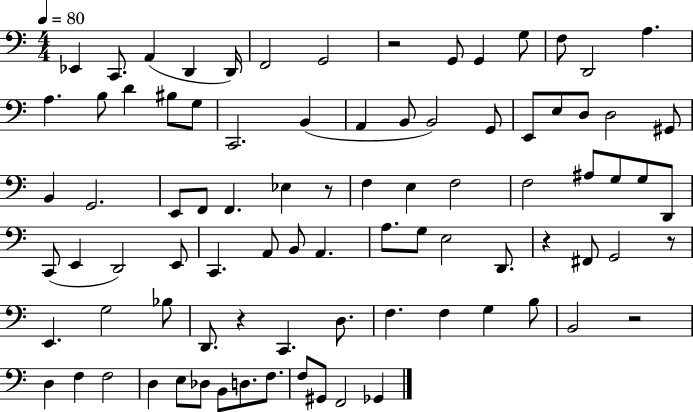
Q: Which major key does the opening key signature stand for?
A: C major